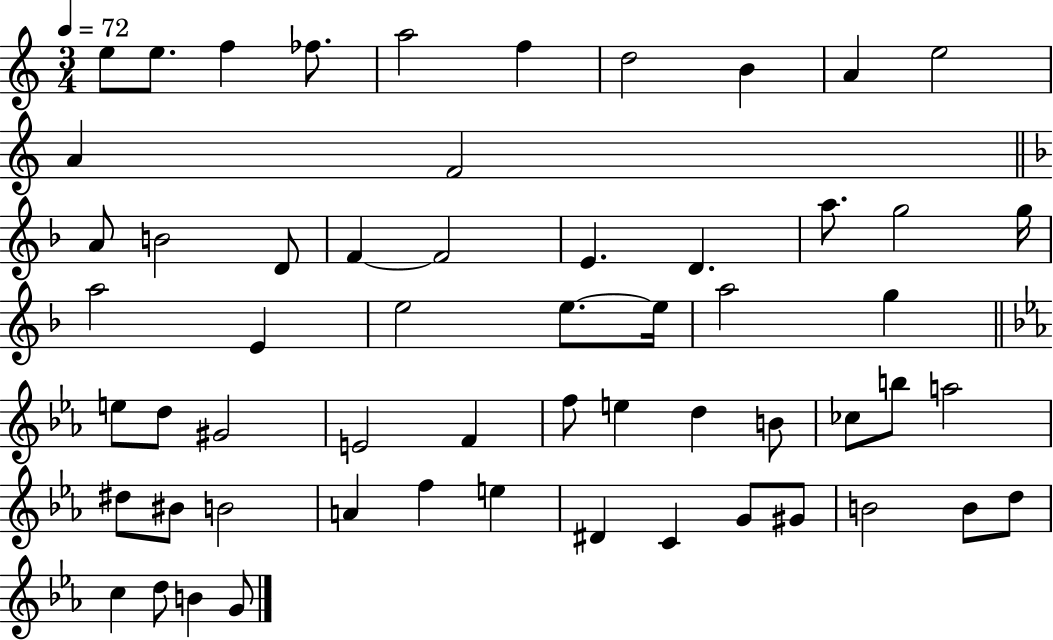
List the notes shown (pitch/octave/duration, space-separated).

E5/e E5/e. F5/q Fb5/e. A5/h F5/q D5/h B4/q A4/q E5/h A4/q F4/h A4/e B4/h D4/e F4/q F4/h E4/q. D4/q. A5/e. G5/h G5/s A5/h E4/q E5/h E5/e. E5/s A5/h G5/q E5/e D5/e G#4/h E4/h F4/q F5/e E5/q D5/q B4/e Cb5/e B5/e A5/h D#5/e B#4/e B4/h A4/q F5/q E5/q D#4/q C4/q G4/e G#4/e B4/h B4/e D5/e C5/q D5/e B4/q G4/e